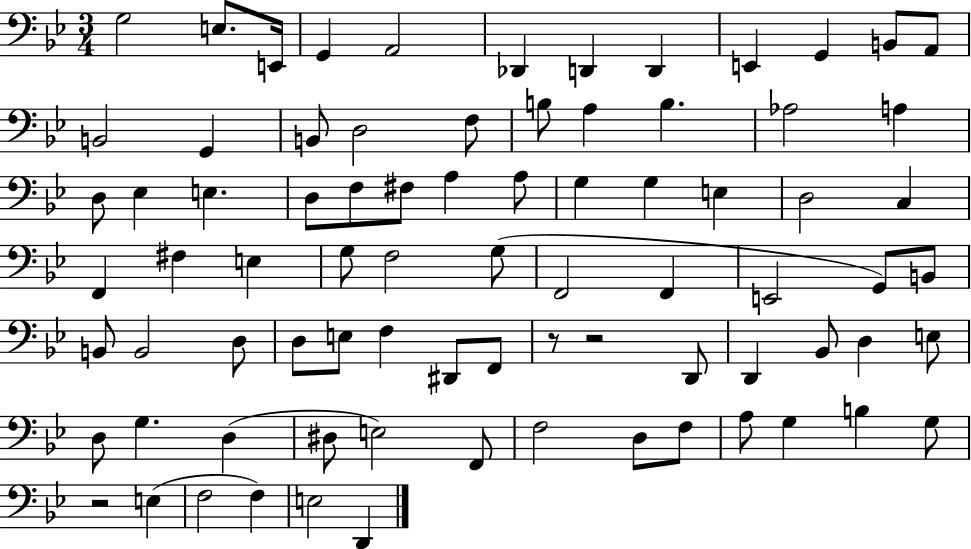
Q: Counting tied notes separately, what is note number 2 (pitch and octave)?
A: E3